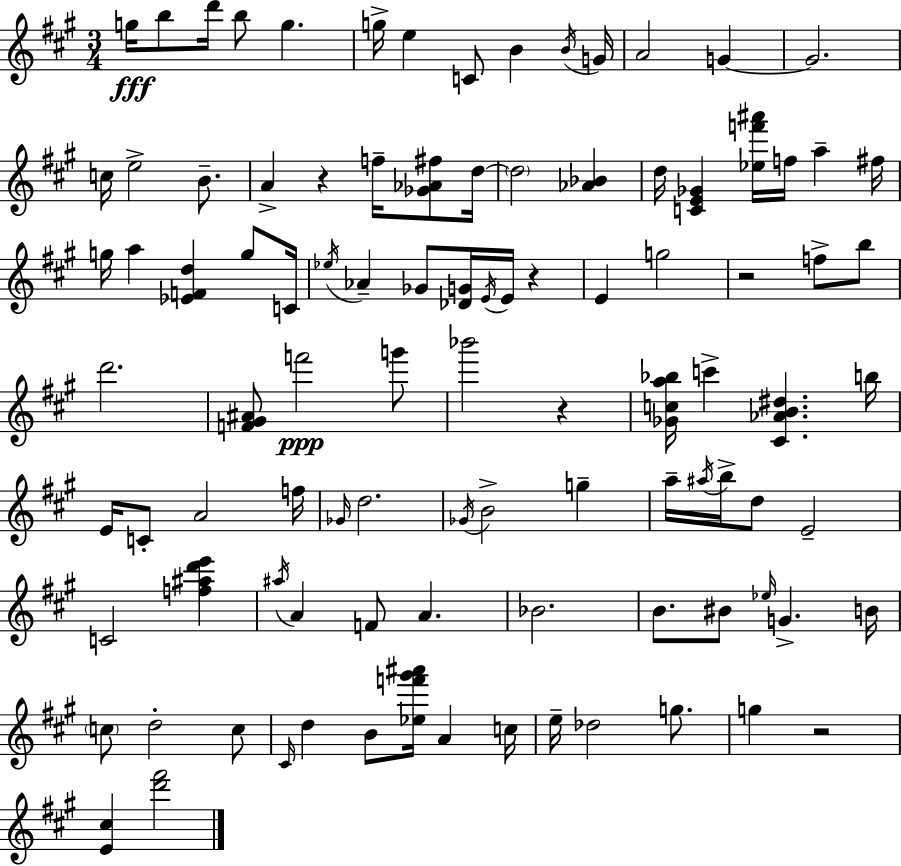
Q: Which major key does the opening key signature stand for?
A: A major